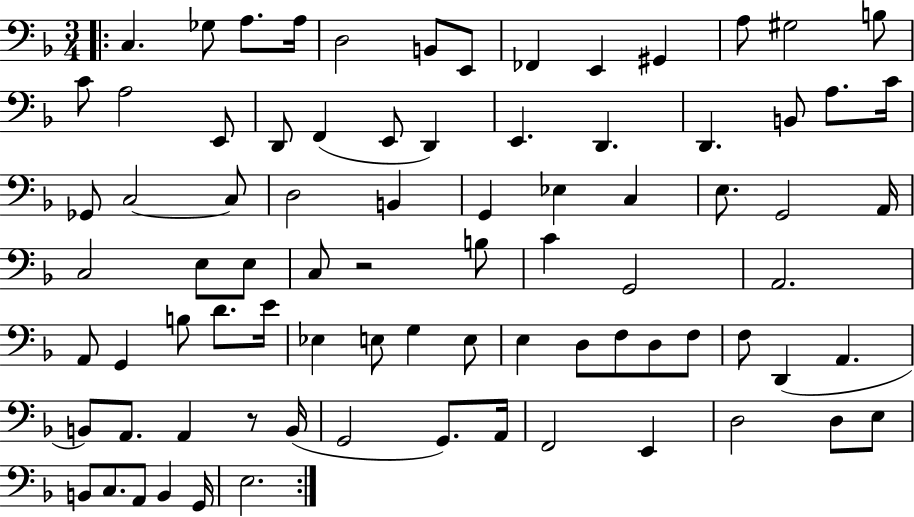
C3/q. Gb3/e A3/e. A3/s D3/h B2/e E2/e Fb2/q E2/q G#2/q A3/e G#3/h B3/e C4/e A3/h E2/e D2/e F2/q E2/e D2/q E2/q. D2/q. D2/q. B2/e A3/e. C4/s Gb2/e C3/h C3/e D3/h B2/q G2/q Eb3/q C3/q E3/e. G2/h A2/s C3/h E3/e E3/e C3/e R/h B3/e C4/q G2/h A2/h. A2/e G2/q B3/e D4/e. E4/s Eb3/q E3/e G3/q E3/e E3/q D3/e F3/e D3/e F3/e F3/e D2/q A2/q. B2/e A2/e. A2/q R/e B2/s G2/h G2/e. A2/s F2/h E2/q D3/h D3/e E3/e B2/e C3/e. A2/e B2/q G2/s E3/h.